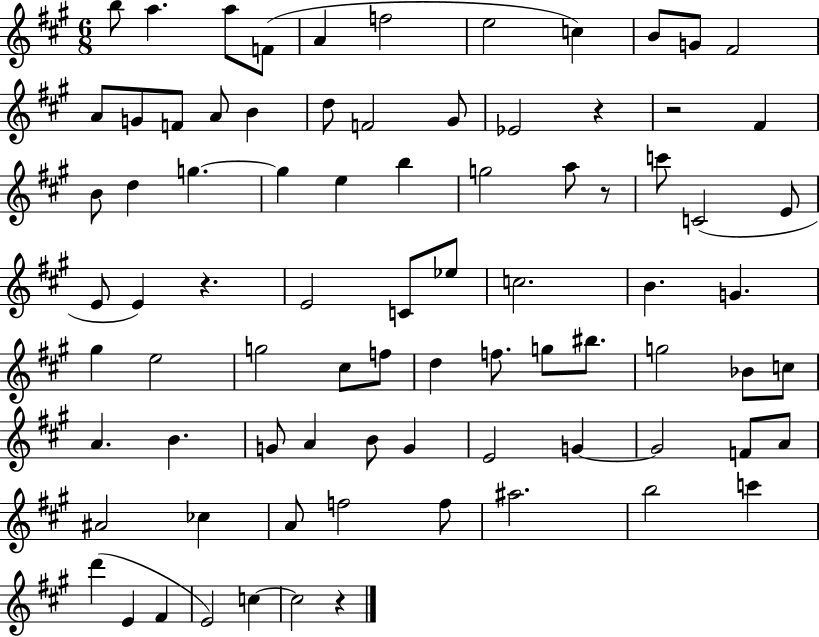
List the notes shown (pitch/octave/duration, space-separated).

B5/e A5/q. A5/e F4/e A4/q F5/h E5/h C5/q B4/e G4/e F#4/h A4/e G4/e F4/e A4/e B4/q D5/e F4/h G#4/e Eb4/h R/q R/h F#4/q B4/e D5/q G5/q. G5/q E5/q B5/q G5/h A5/e R/e C6/e C4/h E4/e E4/e E4/q R/q. E4/h C4/e Eb5/e C5/h. B4/q. G4/q. G#5/q E5/h G5/h C#5/e F5/e D5/q F5/e. G5/e B#5/e. G5/h Bb4/e C5/e A4/q. B4/q. G4/e A4/q B4/e G4/q E4/h G4/q G4/h F4/e A4/e A#4/h Cb5/q A4/e F5/h F5/e A#5/h. B5/h C6/q D6/q E4/q F#4/q E4/h C5/q C5/h R/q